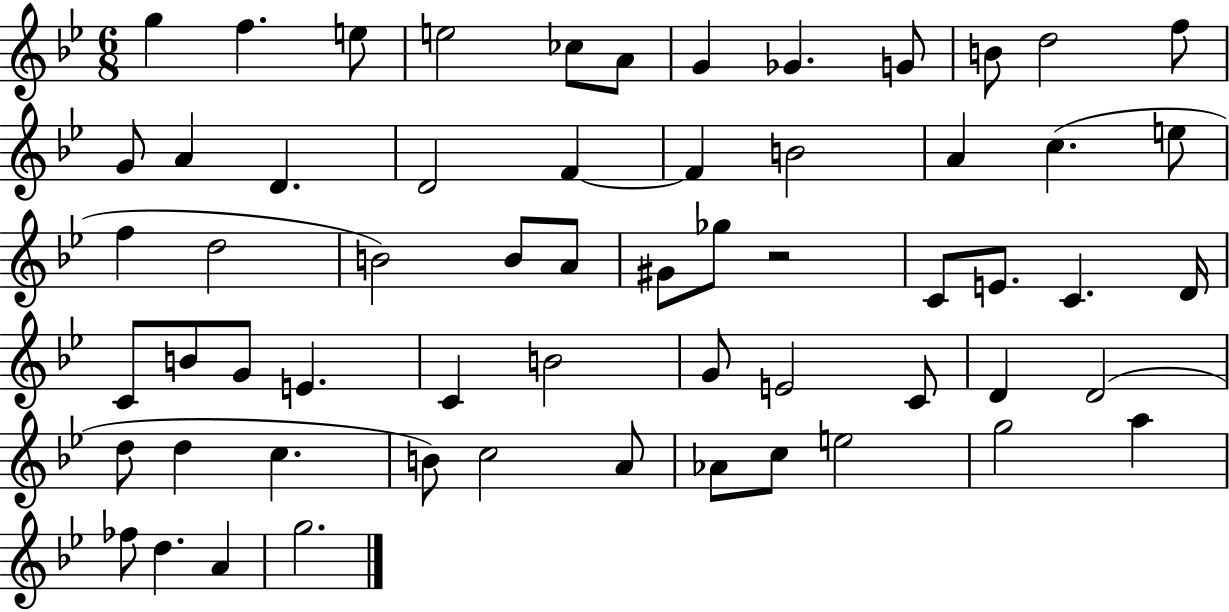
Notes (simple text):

G5/q F5/q. E5/e E5/h Cb5/e A4/e G4/q Gb4/q. G4/e B4/e D5/h F5/e G4/e A4/q D4/q. D4/h F4/q F4/q B4/h A4/q C5/q. E5/e F5/q D5/h B4/h B4/e A4/e G#4/e Gb5/e R/h C4/e E4/e. C4/q. D4/s C4/e B4/e G4/e E4/q. C4/q B4/h G4/e E4/h C4/e D4/q D4/h D5/e D5/q C5/q. B4/e C5/h A4/e Ab4/e C5/e E5/h G5/h A5/q Fb5/e D5/q. A4/q G5/h.